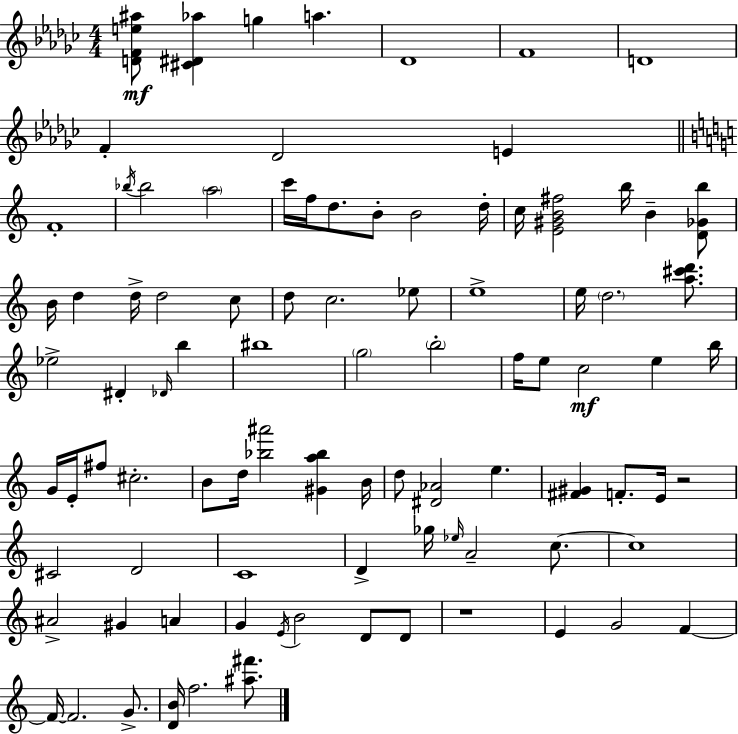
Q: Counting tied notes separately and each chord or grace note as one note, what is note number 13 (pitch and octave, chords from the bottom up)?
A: Bb5